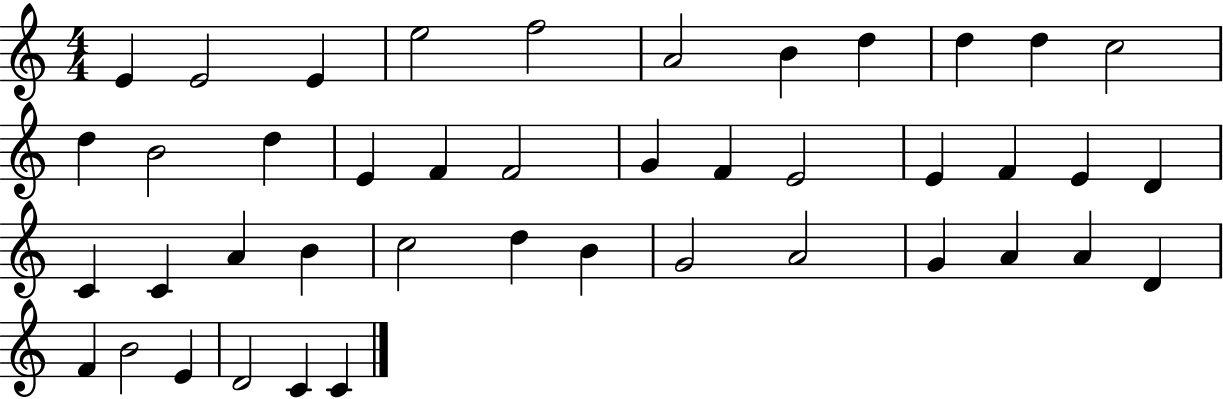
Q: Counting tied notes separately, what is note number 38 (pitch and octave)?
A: F4